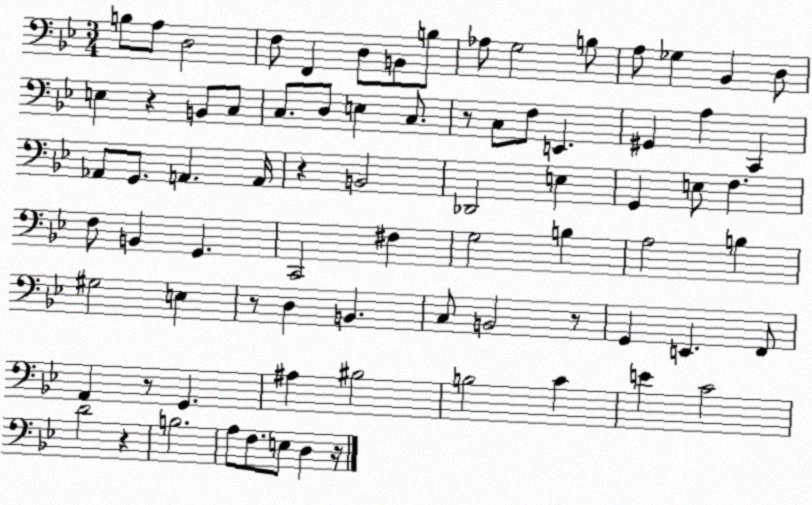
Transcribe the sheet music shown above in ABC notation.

X:1
T:
M:3/4
L:1/8
K:Bb clef=bass
=B, A, D,4 | F, F,,2 D, =B,, =B, | _A, G,4 =B, | A, _G,2 B,,2 D, |
=E,2 z2 =B,, C, | C,3/2 D, =E,2 C,3/2 | z C, F, =E,,3 | ^G,,2 A,2 C,,2 |
_A,, G,,3/2 =A,,3 =A,,/2 | z2 =B,,4 | _D,,4 =E,2 | G,,2 =E, F,3 |
F, =B,,2 G,,3 | C,,4 ^F,2 | G,4 =B,2 | A,4 =B,2 |
^G,4 =E,2 | z D,2 =B,,3 | C, =B,,4 z | G,,2 =E,,3 F,, |
A,,2 z G,,3 | ^A,2 ^B,4 | =B,4 C2 | =E2 C4 |
D4 z2 | =B,6 | A, F,3/2 =E, D,2 z/2 |]